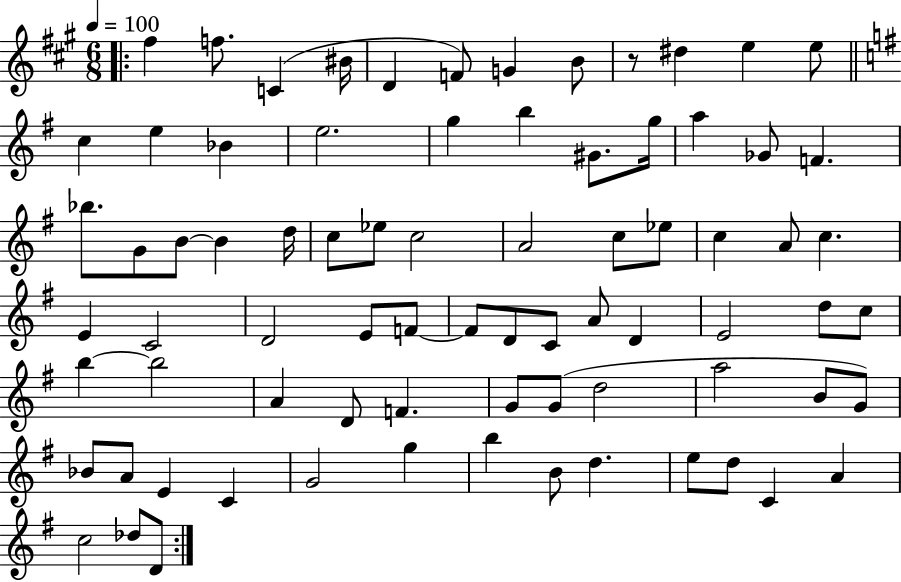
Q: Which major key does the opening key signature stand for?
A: A major